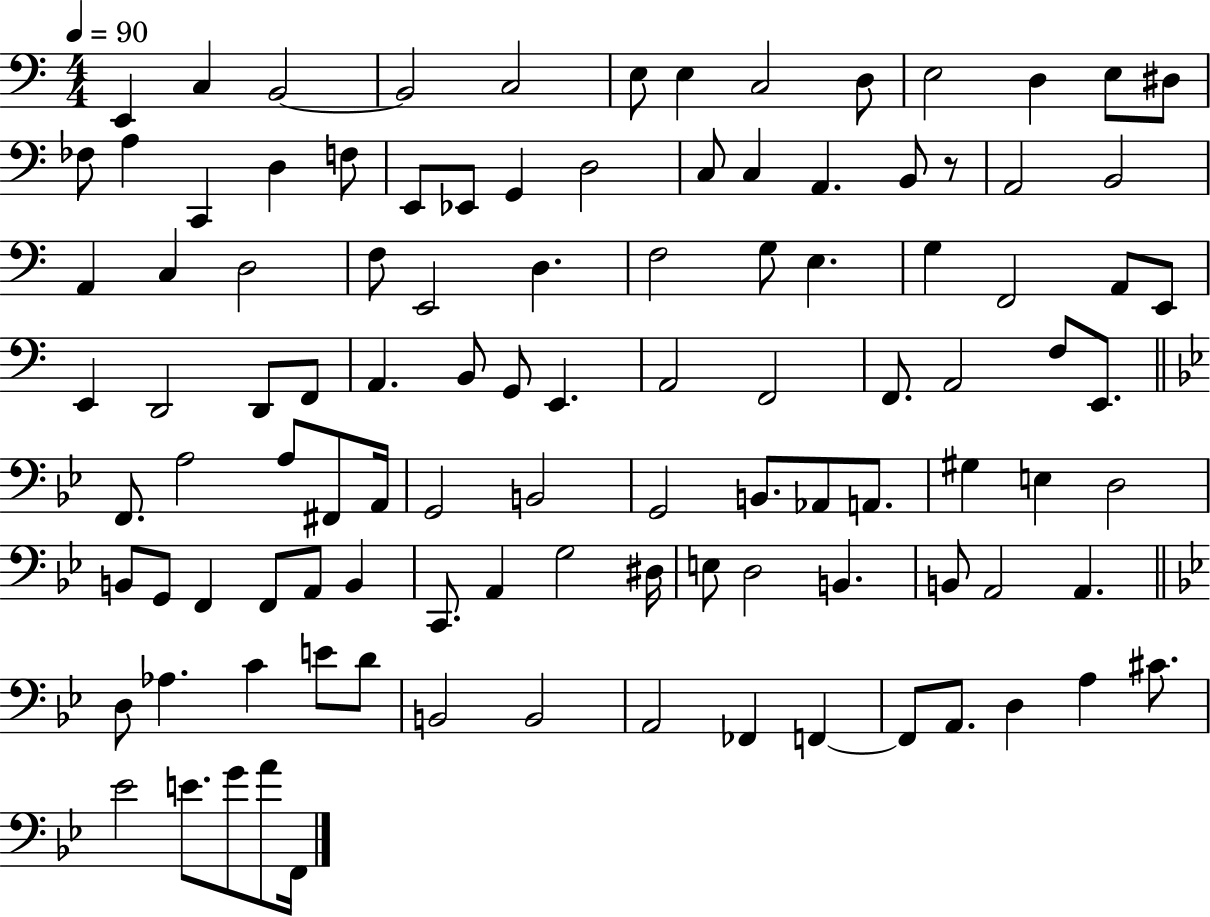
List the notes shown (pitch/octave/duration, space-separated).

E2/q C3/q B2/h B2/h C3/h E3/e E3/q C3/h D3/e E3/h D3/q E3/e D#3/e Fb3/e A3/q C2/q D3/q F3/e E2/e Eb2/e G2/q D3/h C3/e C3/q A2/q. B2/e R/e A2/h B2/h A2/q C3/q D3/h F3/e E2/h D3/q. F3/h G3/e E3/q. G3/q F2/h A2/e E2/e E2/q D2/h D2/e F2/e A2/q. B2/e G2/e E2/q. A2/h F2/h F2/e. A2/h F3/e E2/e. F2/e. A3/h A3/e F#2/e A2/s G2/h B2/h G2/h B2/e. Ab2/e A2/e. G#3/q E3/q D3/h B2/e G2/e F2/q F2/e A2/e B2/q C2/e. A2/q G3/h D#3/s E3/e D3/h B2/q. B2/e A2/h A2/q. D3/e Ab3/q. C4/q E4/e D4/e B2/h B2/h A2/h Fb2/q F2/q F2/e A2/e. D3/q A3/q C#4/e. Eb4/h E4/e. G4/e A4/e F2/s